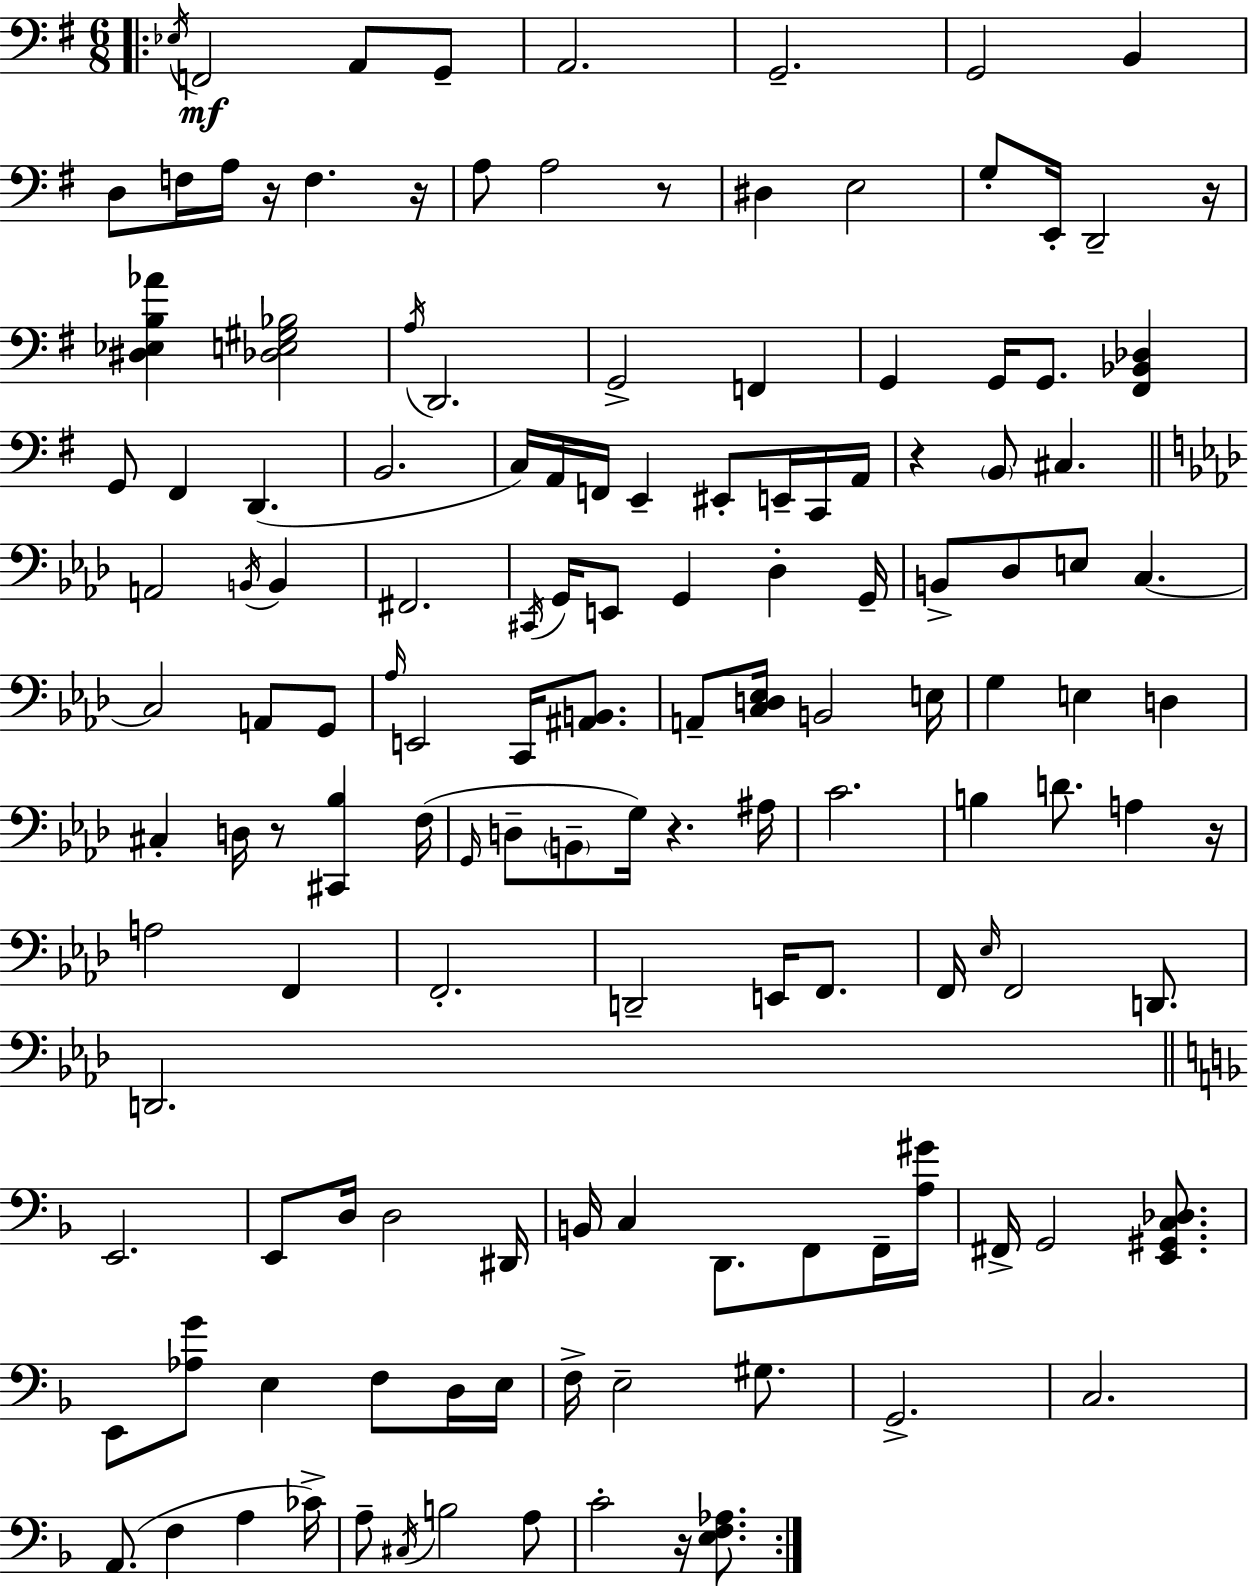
{Eb3/s} F2/h A2/e G2/e A2/h. G2/h. G2/h B2/q D3/e F3/s A3/s R/s F3/q. R/s A3/e A3/h R/e D#3/q E3/h G3/e E2/s D2/h R/s [D#3,Eb3,B3,Ab4]/q [Db3,E3,G#3,Bb3]/h {A3/s} D2/h. G2/h F2/q G2/q G2/s G2/e. [F#2,Bb2,Db3]/q G2/e F#2/q D2/q. B2/h. C3/s A2/s F2/s E2/q E#2/e E2/s C2/s A2/s R/q B2/e C#3/q. A2/h {B2/s} B2/q F#2/h. {C#2/s} G2/s E2/e G2/q Db3/q G2/s B2/e Db3/e E3/e C3/q. C3/h A2/e G2/e {Ab3/s} E2/h C2/s [A#2,B2]/e. A2/e [C3,D3,Eb3]/s B2/h E3/s G3/q E3/q D3/q C#3/q D3/s R/e [C#2,Bb3]/q F3/s {G2/s} D3/e B2/e G3/s R/q. A#3/s C4/h. B3/q D4/e. A3/q R/s A3/h F2/q F2/h. D2/h E2/s F2/e. F2/s {Eb3/s} F2/h D2/e. D2/h. E2/h. E2/e D3/s D3/h D#2/s B2/s C3/q D2/e. F2/e F2/s [A3,G#4]/s F#2/s G2/h [E2,G#2,C3,Db3]/e. E2/e [Ab3,G4]/e E3/q F3/e D3/s E3/s F3/s E3/h G#3/e. G2/h. C3/h. A2/e. F3/q A3/q Cb4/s A3/e {C#3/s} B3/h A3/e C4/h R/s [E3,F3,Ab3]/e.